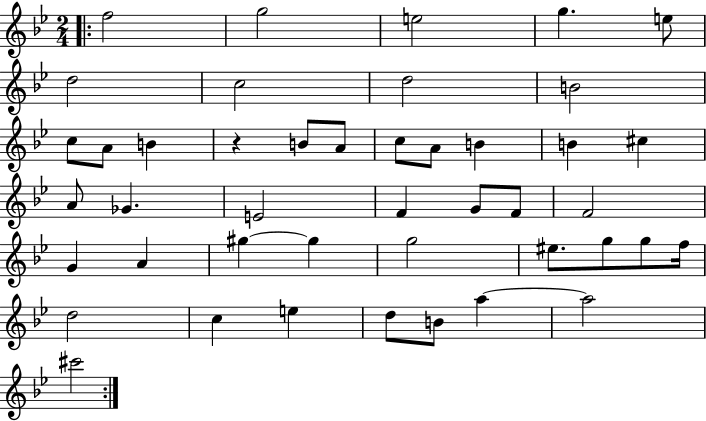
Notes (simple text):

F5/h G5/h E5/h G5/q. E5/e D5/h C5/h D5/h B4/h C5/e A4/e B4/q R/q B4/e A4/e C5/e A4/e B4/q B4/q C#5/q A4/e Gb4/q. E4/h F4/q G4/e F4/e F4/h G4/q A4/q G#5/q G#5/q G5/h E#5/e. G5/e G5/e F5/s D5/h C5/q E5/q D5/e B4/e A5/q A5/h C#6/h